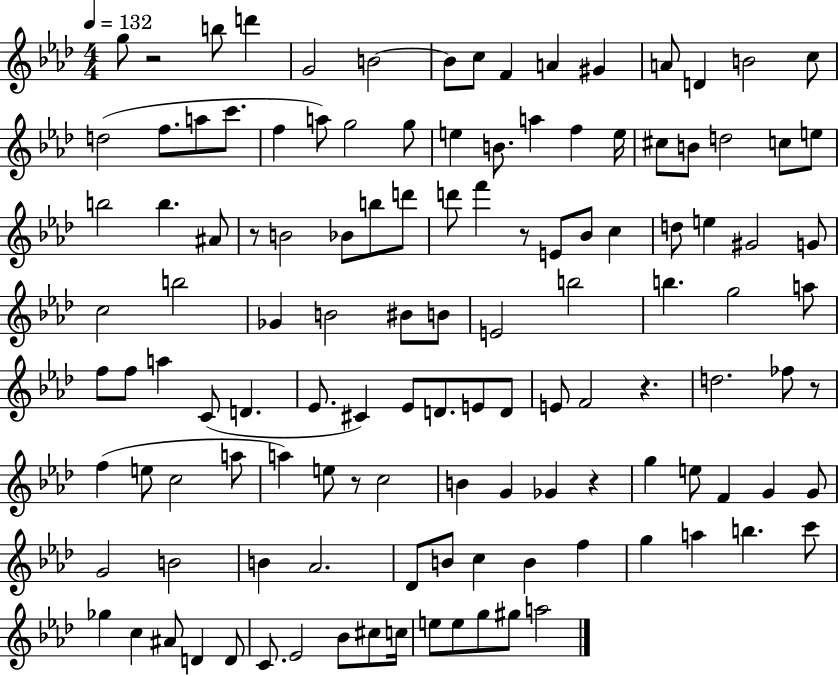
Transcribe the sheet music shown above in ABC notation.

X:1
T:
M:4/4
L:1/8
Q:1/4=132
K:Ab
g z4 =b =d'2 | G4 =B4- | =B c F2 =A2 ^G2 | =A =D2 =B4 c |
(=d4 f3/2 =a c'3/2 | f2 =a) g4 g | =e2 =B3/2 =a2 f2 =e/2 | ^c =B =d4 =c =e |
=b4 =b3 ^A | z =B4 _B =b =d' | =d' f'2 z =E B c2 | =d =e2 ^G4 =G |
c4 =b4 | _G2 =B4 ^B =B | =E4 =b4 | =b3 g4 =a |
f f =a2 (C =D3 | E3/2 ^C2) E =D3/2 =E =D | =E F4 z3 | =d6 _f z |
(f2 =e c4 =a | =a2) =e z c4 | =B2 G2 _G2 z2 | g2 =e F2 G2 G |
G4 =B4 | =B2 A6 | D =B c2 =B2 f2 | g2 =a2 =b3 c' |
_g2 c2 ^A =D2 =D | C3/2 E4 B ^c =c/2 | =e =e g ^g =a4 |]